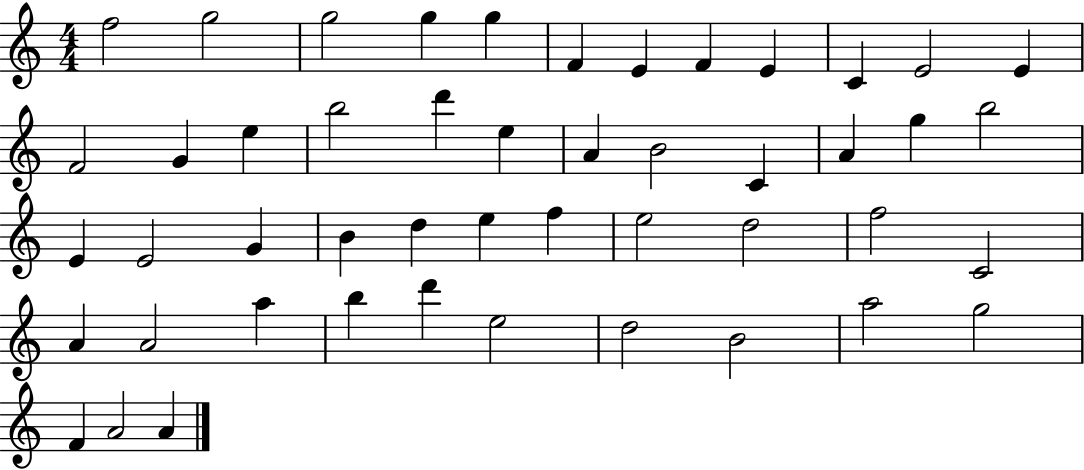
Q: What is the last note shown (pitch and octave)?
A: A4